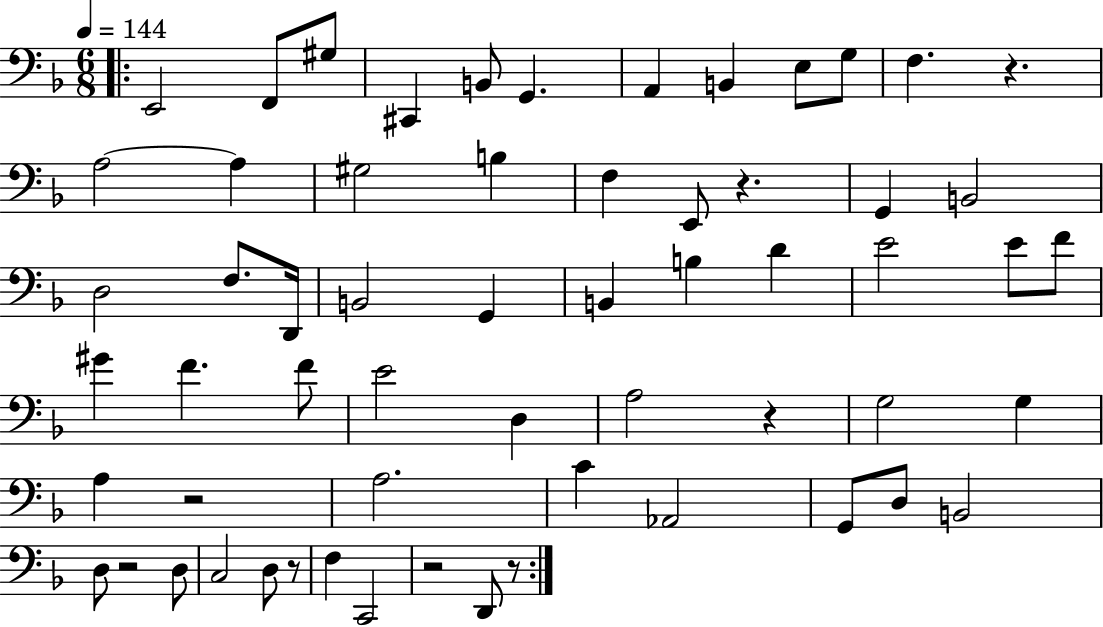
{
  \clef bass
  \numericTimeSignature
  \time 6/8
  \key f \major
  \tempo 4 = 144
  \repeat volta 2 { \bar ".|:" e,2 f,8 gis8 | cis,4 b,8 g,4. | a,4 b,4 e8 g8 | f4. r4. | \break a2~ a4 | gis2 b4 | f4 e,8 r4. | g,4 b,2 | \break d2 f8. d,16 | b,2 g,4 | b,4 b4 d'4 | e'2 e'8 f'8 | \break gis'4 f'4. f'8 | e'2 d4 | a2 r4 | g2 g4 | \break a4 r2 | a2. | c'4 aes,2 | g,8 d8 b,2 | \break d8 r2 d8 | c2 d8 r8 | f4 c,2 | r2 d,8 r8 | \break }
}